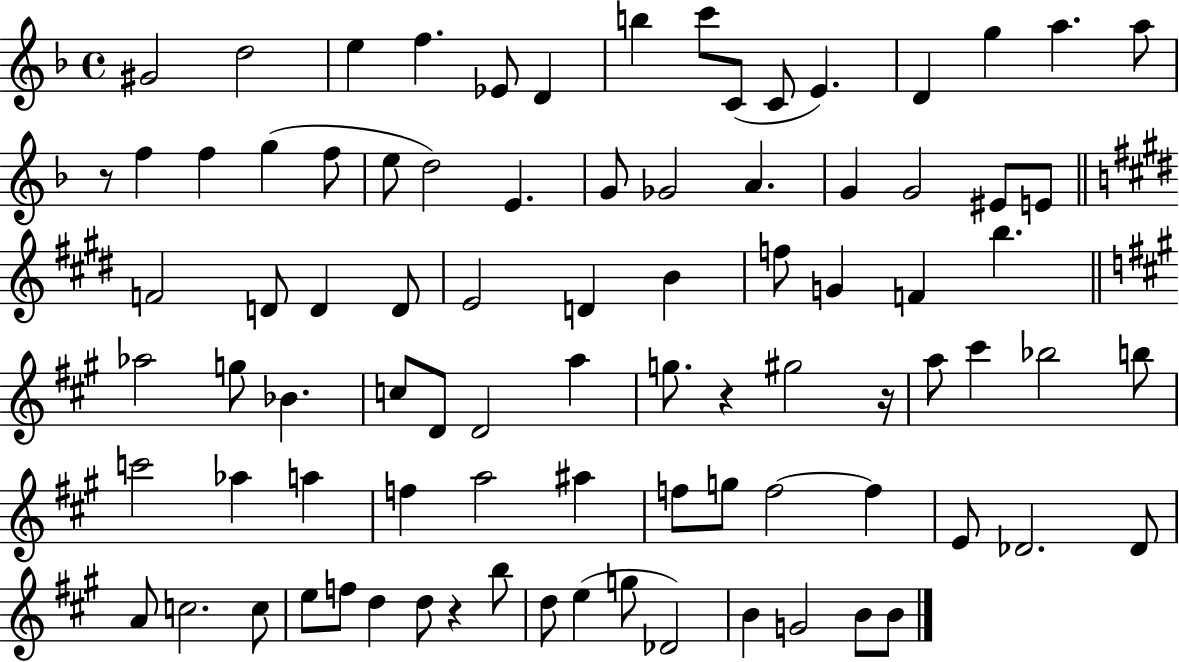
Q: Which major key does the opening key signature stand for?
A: F major